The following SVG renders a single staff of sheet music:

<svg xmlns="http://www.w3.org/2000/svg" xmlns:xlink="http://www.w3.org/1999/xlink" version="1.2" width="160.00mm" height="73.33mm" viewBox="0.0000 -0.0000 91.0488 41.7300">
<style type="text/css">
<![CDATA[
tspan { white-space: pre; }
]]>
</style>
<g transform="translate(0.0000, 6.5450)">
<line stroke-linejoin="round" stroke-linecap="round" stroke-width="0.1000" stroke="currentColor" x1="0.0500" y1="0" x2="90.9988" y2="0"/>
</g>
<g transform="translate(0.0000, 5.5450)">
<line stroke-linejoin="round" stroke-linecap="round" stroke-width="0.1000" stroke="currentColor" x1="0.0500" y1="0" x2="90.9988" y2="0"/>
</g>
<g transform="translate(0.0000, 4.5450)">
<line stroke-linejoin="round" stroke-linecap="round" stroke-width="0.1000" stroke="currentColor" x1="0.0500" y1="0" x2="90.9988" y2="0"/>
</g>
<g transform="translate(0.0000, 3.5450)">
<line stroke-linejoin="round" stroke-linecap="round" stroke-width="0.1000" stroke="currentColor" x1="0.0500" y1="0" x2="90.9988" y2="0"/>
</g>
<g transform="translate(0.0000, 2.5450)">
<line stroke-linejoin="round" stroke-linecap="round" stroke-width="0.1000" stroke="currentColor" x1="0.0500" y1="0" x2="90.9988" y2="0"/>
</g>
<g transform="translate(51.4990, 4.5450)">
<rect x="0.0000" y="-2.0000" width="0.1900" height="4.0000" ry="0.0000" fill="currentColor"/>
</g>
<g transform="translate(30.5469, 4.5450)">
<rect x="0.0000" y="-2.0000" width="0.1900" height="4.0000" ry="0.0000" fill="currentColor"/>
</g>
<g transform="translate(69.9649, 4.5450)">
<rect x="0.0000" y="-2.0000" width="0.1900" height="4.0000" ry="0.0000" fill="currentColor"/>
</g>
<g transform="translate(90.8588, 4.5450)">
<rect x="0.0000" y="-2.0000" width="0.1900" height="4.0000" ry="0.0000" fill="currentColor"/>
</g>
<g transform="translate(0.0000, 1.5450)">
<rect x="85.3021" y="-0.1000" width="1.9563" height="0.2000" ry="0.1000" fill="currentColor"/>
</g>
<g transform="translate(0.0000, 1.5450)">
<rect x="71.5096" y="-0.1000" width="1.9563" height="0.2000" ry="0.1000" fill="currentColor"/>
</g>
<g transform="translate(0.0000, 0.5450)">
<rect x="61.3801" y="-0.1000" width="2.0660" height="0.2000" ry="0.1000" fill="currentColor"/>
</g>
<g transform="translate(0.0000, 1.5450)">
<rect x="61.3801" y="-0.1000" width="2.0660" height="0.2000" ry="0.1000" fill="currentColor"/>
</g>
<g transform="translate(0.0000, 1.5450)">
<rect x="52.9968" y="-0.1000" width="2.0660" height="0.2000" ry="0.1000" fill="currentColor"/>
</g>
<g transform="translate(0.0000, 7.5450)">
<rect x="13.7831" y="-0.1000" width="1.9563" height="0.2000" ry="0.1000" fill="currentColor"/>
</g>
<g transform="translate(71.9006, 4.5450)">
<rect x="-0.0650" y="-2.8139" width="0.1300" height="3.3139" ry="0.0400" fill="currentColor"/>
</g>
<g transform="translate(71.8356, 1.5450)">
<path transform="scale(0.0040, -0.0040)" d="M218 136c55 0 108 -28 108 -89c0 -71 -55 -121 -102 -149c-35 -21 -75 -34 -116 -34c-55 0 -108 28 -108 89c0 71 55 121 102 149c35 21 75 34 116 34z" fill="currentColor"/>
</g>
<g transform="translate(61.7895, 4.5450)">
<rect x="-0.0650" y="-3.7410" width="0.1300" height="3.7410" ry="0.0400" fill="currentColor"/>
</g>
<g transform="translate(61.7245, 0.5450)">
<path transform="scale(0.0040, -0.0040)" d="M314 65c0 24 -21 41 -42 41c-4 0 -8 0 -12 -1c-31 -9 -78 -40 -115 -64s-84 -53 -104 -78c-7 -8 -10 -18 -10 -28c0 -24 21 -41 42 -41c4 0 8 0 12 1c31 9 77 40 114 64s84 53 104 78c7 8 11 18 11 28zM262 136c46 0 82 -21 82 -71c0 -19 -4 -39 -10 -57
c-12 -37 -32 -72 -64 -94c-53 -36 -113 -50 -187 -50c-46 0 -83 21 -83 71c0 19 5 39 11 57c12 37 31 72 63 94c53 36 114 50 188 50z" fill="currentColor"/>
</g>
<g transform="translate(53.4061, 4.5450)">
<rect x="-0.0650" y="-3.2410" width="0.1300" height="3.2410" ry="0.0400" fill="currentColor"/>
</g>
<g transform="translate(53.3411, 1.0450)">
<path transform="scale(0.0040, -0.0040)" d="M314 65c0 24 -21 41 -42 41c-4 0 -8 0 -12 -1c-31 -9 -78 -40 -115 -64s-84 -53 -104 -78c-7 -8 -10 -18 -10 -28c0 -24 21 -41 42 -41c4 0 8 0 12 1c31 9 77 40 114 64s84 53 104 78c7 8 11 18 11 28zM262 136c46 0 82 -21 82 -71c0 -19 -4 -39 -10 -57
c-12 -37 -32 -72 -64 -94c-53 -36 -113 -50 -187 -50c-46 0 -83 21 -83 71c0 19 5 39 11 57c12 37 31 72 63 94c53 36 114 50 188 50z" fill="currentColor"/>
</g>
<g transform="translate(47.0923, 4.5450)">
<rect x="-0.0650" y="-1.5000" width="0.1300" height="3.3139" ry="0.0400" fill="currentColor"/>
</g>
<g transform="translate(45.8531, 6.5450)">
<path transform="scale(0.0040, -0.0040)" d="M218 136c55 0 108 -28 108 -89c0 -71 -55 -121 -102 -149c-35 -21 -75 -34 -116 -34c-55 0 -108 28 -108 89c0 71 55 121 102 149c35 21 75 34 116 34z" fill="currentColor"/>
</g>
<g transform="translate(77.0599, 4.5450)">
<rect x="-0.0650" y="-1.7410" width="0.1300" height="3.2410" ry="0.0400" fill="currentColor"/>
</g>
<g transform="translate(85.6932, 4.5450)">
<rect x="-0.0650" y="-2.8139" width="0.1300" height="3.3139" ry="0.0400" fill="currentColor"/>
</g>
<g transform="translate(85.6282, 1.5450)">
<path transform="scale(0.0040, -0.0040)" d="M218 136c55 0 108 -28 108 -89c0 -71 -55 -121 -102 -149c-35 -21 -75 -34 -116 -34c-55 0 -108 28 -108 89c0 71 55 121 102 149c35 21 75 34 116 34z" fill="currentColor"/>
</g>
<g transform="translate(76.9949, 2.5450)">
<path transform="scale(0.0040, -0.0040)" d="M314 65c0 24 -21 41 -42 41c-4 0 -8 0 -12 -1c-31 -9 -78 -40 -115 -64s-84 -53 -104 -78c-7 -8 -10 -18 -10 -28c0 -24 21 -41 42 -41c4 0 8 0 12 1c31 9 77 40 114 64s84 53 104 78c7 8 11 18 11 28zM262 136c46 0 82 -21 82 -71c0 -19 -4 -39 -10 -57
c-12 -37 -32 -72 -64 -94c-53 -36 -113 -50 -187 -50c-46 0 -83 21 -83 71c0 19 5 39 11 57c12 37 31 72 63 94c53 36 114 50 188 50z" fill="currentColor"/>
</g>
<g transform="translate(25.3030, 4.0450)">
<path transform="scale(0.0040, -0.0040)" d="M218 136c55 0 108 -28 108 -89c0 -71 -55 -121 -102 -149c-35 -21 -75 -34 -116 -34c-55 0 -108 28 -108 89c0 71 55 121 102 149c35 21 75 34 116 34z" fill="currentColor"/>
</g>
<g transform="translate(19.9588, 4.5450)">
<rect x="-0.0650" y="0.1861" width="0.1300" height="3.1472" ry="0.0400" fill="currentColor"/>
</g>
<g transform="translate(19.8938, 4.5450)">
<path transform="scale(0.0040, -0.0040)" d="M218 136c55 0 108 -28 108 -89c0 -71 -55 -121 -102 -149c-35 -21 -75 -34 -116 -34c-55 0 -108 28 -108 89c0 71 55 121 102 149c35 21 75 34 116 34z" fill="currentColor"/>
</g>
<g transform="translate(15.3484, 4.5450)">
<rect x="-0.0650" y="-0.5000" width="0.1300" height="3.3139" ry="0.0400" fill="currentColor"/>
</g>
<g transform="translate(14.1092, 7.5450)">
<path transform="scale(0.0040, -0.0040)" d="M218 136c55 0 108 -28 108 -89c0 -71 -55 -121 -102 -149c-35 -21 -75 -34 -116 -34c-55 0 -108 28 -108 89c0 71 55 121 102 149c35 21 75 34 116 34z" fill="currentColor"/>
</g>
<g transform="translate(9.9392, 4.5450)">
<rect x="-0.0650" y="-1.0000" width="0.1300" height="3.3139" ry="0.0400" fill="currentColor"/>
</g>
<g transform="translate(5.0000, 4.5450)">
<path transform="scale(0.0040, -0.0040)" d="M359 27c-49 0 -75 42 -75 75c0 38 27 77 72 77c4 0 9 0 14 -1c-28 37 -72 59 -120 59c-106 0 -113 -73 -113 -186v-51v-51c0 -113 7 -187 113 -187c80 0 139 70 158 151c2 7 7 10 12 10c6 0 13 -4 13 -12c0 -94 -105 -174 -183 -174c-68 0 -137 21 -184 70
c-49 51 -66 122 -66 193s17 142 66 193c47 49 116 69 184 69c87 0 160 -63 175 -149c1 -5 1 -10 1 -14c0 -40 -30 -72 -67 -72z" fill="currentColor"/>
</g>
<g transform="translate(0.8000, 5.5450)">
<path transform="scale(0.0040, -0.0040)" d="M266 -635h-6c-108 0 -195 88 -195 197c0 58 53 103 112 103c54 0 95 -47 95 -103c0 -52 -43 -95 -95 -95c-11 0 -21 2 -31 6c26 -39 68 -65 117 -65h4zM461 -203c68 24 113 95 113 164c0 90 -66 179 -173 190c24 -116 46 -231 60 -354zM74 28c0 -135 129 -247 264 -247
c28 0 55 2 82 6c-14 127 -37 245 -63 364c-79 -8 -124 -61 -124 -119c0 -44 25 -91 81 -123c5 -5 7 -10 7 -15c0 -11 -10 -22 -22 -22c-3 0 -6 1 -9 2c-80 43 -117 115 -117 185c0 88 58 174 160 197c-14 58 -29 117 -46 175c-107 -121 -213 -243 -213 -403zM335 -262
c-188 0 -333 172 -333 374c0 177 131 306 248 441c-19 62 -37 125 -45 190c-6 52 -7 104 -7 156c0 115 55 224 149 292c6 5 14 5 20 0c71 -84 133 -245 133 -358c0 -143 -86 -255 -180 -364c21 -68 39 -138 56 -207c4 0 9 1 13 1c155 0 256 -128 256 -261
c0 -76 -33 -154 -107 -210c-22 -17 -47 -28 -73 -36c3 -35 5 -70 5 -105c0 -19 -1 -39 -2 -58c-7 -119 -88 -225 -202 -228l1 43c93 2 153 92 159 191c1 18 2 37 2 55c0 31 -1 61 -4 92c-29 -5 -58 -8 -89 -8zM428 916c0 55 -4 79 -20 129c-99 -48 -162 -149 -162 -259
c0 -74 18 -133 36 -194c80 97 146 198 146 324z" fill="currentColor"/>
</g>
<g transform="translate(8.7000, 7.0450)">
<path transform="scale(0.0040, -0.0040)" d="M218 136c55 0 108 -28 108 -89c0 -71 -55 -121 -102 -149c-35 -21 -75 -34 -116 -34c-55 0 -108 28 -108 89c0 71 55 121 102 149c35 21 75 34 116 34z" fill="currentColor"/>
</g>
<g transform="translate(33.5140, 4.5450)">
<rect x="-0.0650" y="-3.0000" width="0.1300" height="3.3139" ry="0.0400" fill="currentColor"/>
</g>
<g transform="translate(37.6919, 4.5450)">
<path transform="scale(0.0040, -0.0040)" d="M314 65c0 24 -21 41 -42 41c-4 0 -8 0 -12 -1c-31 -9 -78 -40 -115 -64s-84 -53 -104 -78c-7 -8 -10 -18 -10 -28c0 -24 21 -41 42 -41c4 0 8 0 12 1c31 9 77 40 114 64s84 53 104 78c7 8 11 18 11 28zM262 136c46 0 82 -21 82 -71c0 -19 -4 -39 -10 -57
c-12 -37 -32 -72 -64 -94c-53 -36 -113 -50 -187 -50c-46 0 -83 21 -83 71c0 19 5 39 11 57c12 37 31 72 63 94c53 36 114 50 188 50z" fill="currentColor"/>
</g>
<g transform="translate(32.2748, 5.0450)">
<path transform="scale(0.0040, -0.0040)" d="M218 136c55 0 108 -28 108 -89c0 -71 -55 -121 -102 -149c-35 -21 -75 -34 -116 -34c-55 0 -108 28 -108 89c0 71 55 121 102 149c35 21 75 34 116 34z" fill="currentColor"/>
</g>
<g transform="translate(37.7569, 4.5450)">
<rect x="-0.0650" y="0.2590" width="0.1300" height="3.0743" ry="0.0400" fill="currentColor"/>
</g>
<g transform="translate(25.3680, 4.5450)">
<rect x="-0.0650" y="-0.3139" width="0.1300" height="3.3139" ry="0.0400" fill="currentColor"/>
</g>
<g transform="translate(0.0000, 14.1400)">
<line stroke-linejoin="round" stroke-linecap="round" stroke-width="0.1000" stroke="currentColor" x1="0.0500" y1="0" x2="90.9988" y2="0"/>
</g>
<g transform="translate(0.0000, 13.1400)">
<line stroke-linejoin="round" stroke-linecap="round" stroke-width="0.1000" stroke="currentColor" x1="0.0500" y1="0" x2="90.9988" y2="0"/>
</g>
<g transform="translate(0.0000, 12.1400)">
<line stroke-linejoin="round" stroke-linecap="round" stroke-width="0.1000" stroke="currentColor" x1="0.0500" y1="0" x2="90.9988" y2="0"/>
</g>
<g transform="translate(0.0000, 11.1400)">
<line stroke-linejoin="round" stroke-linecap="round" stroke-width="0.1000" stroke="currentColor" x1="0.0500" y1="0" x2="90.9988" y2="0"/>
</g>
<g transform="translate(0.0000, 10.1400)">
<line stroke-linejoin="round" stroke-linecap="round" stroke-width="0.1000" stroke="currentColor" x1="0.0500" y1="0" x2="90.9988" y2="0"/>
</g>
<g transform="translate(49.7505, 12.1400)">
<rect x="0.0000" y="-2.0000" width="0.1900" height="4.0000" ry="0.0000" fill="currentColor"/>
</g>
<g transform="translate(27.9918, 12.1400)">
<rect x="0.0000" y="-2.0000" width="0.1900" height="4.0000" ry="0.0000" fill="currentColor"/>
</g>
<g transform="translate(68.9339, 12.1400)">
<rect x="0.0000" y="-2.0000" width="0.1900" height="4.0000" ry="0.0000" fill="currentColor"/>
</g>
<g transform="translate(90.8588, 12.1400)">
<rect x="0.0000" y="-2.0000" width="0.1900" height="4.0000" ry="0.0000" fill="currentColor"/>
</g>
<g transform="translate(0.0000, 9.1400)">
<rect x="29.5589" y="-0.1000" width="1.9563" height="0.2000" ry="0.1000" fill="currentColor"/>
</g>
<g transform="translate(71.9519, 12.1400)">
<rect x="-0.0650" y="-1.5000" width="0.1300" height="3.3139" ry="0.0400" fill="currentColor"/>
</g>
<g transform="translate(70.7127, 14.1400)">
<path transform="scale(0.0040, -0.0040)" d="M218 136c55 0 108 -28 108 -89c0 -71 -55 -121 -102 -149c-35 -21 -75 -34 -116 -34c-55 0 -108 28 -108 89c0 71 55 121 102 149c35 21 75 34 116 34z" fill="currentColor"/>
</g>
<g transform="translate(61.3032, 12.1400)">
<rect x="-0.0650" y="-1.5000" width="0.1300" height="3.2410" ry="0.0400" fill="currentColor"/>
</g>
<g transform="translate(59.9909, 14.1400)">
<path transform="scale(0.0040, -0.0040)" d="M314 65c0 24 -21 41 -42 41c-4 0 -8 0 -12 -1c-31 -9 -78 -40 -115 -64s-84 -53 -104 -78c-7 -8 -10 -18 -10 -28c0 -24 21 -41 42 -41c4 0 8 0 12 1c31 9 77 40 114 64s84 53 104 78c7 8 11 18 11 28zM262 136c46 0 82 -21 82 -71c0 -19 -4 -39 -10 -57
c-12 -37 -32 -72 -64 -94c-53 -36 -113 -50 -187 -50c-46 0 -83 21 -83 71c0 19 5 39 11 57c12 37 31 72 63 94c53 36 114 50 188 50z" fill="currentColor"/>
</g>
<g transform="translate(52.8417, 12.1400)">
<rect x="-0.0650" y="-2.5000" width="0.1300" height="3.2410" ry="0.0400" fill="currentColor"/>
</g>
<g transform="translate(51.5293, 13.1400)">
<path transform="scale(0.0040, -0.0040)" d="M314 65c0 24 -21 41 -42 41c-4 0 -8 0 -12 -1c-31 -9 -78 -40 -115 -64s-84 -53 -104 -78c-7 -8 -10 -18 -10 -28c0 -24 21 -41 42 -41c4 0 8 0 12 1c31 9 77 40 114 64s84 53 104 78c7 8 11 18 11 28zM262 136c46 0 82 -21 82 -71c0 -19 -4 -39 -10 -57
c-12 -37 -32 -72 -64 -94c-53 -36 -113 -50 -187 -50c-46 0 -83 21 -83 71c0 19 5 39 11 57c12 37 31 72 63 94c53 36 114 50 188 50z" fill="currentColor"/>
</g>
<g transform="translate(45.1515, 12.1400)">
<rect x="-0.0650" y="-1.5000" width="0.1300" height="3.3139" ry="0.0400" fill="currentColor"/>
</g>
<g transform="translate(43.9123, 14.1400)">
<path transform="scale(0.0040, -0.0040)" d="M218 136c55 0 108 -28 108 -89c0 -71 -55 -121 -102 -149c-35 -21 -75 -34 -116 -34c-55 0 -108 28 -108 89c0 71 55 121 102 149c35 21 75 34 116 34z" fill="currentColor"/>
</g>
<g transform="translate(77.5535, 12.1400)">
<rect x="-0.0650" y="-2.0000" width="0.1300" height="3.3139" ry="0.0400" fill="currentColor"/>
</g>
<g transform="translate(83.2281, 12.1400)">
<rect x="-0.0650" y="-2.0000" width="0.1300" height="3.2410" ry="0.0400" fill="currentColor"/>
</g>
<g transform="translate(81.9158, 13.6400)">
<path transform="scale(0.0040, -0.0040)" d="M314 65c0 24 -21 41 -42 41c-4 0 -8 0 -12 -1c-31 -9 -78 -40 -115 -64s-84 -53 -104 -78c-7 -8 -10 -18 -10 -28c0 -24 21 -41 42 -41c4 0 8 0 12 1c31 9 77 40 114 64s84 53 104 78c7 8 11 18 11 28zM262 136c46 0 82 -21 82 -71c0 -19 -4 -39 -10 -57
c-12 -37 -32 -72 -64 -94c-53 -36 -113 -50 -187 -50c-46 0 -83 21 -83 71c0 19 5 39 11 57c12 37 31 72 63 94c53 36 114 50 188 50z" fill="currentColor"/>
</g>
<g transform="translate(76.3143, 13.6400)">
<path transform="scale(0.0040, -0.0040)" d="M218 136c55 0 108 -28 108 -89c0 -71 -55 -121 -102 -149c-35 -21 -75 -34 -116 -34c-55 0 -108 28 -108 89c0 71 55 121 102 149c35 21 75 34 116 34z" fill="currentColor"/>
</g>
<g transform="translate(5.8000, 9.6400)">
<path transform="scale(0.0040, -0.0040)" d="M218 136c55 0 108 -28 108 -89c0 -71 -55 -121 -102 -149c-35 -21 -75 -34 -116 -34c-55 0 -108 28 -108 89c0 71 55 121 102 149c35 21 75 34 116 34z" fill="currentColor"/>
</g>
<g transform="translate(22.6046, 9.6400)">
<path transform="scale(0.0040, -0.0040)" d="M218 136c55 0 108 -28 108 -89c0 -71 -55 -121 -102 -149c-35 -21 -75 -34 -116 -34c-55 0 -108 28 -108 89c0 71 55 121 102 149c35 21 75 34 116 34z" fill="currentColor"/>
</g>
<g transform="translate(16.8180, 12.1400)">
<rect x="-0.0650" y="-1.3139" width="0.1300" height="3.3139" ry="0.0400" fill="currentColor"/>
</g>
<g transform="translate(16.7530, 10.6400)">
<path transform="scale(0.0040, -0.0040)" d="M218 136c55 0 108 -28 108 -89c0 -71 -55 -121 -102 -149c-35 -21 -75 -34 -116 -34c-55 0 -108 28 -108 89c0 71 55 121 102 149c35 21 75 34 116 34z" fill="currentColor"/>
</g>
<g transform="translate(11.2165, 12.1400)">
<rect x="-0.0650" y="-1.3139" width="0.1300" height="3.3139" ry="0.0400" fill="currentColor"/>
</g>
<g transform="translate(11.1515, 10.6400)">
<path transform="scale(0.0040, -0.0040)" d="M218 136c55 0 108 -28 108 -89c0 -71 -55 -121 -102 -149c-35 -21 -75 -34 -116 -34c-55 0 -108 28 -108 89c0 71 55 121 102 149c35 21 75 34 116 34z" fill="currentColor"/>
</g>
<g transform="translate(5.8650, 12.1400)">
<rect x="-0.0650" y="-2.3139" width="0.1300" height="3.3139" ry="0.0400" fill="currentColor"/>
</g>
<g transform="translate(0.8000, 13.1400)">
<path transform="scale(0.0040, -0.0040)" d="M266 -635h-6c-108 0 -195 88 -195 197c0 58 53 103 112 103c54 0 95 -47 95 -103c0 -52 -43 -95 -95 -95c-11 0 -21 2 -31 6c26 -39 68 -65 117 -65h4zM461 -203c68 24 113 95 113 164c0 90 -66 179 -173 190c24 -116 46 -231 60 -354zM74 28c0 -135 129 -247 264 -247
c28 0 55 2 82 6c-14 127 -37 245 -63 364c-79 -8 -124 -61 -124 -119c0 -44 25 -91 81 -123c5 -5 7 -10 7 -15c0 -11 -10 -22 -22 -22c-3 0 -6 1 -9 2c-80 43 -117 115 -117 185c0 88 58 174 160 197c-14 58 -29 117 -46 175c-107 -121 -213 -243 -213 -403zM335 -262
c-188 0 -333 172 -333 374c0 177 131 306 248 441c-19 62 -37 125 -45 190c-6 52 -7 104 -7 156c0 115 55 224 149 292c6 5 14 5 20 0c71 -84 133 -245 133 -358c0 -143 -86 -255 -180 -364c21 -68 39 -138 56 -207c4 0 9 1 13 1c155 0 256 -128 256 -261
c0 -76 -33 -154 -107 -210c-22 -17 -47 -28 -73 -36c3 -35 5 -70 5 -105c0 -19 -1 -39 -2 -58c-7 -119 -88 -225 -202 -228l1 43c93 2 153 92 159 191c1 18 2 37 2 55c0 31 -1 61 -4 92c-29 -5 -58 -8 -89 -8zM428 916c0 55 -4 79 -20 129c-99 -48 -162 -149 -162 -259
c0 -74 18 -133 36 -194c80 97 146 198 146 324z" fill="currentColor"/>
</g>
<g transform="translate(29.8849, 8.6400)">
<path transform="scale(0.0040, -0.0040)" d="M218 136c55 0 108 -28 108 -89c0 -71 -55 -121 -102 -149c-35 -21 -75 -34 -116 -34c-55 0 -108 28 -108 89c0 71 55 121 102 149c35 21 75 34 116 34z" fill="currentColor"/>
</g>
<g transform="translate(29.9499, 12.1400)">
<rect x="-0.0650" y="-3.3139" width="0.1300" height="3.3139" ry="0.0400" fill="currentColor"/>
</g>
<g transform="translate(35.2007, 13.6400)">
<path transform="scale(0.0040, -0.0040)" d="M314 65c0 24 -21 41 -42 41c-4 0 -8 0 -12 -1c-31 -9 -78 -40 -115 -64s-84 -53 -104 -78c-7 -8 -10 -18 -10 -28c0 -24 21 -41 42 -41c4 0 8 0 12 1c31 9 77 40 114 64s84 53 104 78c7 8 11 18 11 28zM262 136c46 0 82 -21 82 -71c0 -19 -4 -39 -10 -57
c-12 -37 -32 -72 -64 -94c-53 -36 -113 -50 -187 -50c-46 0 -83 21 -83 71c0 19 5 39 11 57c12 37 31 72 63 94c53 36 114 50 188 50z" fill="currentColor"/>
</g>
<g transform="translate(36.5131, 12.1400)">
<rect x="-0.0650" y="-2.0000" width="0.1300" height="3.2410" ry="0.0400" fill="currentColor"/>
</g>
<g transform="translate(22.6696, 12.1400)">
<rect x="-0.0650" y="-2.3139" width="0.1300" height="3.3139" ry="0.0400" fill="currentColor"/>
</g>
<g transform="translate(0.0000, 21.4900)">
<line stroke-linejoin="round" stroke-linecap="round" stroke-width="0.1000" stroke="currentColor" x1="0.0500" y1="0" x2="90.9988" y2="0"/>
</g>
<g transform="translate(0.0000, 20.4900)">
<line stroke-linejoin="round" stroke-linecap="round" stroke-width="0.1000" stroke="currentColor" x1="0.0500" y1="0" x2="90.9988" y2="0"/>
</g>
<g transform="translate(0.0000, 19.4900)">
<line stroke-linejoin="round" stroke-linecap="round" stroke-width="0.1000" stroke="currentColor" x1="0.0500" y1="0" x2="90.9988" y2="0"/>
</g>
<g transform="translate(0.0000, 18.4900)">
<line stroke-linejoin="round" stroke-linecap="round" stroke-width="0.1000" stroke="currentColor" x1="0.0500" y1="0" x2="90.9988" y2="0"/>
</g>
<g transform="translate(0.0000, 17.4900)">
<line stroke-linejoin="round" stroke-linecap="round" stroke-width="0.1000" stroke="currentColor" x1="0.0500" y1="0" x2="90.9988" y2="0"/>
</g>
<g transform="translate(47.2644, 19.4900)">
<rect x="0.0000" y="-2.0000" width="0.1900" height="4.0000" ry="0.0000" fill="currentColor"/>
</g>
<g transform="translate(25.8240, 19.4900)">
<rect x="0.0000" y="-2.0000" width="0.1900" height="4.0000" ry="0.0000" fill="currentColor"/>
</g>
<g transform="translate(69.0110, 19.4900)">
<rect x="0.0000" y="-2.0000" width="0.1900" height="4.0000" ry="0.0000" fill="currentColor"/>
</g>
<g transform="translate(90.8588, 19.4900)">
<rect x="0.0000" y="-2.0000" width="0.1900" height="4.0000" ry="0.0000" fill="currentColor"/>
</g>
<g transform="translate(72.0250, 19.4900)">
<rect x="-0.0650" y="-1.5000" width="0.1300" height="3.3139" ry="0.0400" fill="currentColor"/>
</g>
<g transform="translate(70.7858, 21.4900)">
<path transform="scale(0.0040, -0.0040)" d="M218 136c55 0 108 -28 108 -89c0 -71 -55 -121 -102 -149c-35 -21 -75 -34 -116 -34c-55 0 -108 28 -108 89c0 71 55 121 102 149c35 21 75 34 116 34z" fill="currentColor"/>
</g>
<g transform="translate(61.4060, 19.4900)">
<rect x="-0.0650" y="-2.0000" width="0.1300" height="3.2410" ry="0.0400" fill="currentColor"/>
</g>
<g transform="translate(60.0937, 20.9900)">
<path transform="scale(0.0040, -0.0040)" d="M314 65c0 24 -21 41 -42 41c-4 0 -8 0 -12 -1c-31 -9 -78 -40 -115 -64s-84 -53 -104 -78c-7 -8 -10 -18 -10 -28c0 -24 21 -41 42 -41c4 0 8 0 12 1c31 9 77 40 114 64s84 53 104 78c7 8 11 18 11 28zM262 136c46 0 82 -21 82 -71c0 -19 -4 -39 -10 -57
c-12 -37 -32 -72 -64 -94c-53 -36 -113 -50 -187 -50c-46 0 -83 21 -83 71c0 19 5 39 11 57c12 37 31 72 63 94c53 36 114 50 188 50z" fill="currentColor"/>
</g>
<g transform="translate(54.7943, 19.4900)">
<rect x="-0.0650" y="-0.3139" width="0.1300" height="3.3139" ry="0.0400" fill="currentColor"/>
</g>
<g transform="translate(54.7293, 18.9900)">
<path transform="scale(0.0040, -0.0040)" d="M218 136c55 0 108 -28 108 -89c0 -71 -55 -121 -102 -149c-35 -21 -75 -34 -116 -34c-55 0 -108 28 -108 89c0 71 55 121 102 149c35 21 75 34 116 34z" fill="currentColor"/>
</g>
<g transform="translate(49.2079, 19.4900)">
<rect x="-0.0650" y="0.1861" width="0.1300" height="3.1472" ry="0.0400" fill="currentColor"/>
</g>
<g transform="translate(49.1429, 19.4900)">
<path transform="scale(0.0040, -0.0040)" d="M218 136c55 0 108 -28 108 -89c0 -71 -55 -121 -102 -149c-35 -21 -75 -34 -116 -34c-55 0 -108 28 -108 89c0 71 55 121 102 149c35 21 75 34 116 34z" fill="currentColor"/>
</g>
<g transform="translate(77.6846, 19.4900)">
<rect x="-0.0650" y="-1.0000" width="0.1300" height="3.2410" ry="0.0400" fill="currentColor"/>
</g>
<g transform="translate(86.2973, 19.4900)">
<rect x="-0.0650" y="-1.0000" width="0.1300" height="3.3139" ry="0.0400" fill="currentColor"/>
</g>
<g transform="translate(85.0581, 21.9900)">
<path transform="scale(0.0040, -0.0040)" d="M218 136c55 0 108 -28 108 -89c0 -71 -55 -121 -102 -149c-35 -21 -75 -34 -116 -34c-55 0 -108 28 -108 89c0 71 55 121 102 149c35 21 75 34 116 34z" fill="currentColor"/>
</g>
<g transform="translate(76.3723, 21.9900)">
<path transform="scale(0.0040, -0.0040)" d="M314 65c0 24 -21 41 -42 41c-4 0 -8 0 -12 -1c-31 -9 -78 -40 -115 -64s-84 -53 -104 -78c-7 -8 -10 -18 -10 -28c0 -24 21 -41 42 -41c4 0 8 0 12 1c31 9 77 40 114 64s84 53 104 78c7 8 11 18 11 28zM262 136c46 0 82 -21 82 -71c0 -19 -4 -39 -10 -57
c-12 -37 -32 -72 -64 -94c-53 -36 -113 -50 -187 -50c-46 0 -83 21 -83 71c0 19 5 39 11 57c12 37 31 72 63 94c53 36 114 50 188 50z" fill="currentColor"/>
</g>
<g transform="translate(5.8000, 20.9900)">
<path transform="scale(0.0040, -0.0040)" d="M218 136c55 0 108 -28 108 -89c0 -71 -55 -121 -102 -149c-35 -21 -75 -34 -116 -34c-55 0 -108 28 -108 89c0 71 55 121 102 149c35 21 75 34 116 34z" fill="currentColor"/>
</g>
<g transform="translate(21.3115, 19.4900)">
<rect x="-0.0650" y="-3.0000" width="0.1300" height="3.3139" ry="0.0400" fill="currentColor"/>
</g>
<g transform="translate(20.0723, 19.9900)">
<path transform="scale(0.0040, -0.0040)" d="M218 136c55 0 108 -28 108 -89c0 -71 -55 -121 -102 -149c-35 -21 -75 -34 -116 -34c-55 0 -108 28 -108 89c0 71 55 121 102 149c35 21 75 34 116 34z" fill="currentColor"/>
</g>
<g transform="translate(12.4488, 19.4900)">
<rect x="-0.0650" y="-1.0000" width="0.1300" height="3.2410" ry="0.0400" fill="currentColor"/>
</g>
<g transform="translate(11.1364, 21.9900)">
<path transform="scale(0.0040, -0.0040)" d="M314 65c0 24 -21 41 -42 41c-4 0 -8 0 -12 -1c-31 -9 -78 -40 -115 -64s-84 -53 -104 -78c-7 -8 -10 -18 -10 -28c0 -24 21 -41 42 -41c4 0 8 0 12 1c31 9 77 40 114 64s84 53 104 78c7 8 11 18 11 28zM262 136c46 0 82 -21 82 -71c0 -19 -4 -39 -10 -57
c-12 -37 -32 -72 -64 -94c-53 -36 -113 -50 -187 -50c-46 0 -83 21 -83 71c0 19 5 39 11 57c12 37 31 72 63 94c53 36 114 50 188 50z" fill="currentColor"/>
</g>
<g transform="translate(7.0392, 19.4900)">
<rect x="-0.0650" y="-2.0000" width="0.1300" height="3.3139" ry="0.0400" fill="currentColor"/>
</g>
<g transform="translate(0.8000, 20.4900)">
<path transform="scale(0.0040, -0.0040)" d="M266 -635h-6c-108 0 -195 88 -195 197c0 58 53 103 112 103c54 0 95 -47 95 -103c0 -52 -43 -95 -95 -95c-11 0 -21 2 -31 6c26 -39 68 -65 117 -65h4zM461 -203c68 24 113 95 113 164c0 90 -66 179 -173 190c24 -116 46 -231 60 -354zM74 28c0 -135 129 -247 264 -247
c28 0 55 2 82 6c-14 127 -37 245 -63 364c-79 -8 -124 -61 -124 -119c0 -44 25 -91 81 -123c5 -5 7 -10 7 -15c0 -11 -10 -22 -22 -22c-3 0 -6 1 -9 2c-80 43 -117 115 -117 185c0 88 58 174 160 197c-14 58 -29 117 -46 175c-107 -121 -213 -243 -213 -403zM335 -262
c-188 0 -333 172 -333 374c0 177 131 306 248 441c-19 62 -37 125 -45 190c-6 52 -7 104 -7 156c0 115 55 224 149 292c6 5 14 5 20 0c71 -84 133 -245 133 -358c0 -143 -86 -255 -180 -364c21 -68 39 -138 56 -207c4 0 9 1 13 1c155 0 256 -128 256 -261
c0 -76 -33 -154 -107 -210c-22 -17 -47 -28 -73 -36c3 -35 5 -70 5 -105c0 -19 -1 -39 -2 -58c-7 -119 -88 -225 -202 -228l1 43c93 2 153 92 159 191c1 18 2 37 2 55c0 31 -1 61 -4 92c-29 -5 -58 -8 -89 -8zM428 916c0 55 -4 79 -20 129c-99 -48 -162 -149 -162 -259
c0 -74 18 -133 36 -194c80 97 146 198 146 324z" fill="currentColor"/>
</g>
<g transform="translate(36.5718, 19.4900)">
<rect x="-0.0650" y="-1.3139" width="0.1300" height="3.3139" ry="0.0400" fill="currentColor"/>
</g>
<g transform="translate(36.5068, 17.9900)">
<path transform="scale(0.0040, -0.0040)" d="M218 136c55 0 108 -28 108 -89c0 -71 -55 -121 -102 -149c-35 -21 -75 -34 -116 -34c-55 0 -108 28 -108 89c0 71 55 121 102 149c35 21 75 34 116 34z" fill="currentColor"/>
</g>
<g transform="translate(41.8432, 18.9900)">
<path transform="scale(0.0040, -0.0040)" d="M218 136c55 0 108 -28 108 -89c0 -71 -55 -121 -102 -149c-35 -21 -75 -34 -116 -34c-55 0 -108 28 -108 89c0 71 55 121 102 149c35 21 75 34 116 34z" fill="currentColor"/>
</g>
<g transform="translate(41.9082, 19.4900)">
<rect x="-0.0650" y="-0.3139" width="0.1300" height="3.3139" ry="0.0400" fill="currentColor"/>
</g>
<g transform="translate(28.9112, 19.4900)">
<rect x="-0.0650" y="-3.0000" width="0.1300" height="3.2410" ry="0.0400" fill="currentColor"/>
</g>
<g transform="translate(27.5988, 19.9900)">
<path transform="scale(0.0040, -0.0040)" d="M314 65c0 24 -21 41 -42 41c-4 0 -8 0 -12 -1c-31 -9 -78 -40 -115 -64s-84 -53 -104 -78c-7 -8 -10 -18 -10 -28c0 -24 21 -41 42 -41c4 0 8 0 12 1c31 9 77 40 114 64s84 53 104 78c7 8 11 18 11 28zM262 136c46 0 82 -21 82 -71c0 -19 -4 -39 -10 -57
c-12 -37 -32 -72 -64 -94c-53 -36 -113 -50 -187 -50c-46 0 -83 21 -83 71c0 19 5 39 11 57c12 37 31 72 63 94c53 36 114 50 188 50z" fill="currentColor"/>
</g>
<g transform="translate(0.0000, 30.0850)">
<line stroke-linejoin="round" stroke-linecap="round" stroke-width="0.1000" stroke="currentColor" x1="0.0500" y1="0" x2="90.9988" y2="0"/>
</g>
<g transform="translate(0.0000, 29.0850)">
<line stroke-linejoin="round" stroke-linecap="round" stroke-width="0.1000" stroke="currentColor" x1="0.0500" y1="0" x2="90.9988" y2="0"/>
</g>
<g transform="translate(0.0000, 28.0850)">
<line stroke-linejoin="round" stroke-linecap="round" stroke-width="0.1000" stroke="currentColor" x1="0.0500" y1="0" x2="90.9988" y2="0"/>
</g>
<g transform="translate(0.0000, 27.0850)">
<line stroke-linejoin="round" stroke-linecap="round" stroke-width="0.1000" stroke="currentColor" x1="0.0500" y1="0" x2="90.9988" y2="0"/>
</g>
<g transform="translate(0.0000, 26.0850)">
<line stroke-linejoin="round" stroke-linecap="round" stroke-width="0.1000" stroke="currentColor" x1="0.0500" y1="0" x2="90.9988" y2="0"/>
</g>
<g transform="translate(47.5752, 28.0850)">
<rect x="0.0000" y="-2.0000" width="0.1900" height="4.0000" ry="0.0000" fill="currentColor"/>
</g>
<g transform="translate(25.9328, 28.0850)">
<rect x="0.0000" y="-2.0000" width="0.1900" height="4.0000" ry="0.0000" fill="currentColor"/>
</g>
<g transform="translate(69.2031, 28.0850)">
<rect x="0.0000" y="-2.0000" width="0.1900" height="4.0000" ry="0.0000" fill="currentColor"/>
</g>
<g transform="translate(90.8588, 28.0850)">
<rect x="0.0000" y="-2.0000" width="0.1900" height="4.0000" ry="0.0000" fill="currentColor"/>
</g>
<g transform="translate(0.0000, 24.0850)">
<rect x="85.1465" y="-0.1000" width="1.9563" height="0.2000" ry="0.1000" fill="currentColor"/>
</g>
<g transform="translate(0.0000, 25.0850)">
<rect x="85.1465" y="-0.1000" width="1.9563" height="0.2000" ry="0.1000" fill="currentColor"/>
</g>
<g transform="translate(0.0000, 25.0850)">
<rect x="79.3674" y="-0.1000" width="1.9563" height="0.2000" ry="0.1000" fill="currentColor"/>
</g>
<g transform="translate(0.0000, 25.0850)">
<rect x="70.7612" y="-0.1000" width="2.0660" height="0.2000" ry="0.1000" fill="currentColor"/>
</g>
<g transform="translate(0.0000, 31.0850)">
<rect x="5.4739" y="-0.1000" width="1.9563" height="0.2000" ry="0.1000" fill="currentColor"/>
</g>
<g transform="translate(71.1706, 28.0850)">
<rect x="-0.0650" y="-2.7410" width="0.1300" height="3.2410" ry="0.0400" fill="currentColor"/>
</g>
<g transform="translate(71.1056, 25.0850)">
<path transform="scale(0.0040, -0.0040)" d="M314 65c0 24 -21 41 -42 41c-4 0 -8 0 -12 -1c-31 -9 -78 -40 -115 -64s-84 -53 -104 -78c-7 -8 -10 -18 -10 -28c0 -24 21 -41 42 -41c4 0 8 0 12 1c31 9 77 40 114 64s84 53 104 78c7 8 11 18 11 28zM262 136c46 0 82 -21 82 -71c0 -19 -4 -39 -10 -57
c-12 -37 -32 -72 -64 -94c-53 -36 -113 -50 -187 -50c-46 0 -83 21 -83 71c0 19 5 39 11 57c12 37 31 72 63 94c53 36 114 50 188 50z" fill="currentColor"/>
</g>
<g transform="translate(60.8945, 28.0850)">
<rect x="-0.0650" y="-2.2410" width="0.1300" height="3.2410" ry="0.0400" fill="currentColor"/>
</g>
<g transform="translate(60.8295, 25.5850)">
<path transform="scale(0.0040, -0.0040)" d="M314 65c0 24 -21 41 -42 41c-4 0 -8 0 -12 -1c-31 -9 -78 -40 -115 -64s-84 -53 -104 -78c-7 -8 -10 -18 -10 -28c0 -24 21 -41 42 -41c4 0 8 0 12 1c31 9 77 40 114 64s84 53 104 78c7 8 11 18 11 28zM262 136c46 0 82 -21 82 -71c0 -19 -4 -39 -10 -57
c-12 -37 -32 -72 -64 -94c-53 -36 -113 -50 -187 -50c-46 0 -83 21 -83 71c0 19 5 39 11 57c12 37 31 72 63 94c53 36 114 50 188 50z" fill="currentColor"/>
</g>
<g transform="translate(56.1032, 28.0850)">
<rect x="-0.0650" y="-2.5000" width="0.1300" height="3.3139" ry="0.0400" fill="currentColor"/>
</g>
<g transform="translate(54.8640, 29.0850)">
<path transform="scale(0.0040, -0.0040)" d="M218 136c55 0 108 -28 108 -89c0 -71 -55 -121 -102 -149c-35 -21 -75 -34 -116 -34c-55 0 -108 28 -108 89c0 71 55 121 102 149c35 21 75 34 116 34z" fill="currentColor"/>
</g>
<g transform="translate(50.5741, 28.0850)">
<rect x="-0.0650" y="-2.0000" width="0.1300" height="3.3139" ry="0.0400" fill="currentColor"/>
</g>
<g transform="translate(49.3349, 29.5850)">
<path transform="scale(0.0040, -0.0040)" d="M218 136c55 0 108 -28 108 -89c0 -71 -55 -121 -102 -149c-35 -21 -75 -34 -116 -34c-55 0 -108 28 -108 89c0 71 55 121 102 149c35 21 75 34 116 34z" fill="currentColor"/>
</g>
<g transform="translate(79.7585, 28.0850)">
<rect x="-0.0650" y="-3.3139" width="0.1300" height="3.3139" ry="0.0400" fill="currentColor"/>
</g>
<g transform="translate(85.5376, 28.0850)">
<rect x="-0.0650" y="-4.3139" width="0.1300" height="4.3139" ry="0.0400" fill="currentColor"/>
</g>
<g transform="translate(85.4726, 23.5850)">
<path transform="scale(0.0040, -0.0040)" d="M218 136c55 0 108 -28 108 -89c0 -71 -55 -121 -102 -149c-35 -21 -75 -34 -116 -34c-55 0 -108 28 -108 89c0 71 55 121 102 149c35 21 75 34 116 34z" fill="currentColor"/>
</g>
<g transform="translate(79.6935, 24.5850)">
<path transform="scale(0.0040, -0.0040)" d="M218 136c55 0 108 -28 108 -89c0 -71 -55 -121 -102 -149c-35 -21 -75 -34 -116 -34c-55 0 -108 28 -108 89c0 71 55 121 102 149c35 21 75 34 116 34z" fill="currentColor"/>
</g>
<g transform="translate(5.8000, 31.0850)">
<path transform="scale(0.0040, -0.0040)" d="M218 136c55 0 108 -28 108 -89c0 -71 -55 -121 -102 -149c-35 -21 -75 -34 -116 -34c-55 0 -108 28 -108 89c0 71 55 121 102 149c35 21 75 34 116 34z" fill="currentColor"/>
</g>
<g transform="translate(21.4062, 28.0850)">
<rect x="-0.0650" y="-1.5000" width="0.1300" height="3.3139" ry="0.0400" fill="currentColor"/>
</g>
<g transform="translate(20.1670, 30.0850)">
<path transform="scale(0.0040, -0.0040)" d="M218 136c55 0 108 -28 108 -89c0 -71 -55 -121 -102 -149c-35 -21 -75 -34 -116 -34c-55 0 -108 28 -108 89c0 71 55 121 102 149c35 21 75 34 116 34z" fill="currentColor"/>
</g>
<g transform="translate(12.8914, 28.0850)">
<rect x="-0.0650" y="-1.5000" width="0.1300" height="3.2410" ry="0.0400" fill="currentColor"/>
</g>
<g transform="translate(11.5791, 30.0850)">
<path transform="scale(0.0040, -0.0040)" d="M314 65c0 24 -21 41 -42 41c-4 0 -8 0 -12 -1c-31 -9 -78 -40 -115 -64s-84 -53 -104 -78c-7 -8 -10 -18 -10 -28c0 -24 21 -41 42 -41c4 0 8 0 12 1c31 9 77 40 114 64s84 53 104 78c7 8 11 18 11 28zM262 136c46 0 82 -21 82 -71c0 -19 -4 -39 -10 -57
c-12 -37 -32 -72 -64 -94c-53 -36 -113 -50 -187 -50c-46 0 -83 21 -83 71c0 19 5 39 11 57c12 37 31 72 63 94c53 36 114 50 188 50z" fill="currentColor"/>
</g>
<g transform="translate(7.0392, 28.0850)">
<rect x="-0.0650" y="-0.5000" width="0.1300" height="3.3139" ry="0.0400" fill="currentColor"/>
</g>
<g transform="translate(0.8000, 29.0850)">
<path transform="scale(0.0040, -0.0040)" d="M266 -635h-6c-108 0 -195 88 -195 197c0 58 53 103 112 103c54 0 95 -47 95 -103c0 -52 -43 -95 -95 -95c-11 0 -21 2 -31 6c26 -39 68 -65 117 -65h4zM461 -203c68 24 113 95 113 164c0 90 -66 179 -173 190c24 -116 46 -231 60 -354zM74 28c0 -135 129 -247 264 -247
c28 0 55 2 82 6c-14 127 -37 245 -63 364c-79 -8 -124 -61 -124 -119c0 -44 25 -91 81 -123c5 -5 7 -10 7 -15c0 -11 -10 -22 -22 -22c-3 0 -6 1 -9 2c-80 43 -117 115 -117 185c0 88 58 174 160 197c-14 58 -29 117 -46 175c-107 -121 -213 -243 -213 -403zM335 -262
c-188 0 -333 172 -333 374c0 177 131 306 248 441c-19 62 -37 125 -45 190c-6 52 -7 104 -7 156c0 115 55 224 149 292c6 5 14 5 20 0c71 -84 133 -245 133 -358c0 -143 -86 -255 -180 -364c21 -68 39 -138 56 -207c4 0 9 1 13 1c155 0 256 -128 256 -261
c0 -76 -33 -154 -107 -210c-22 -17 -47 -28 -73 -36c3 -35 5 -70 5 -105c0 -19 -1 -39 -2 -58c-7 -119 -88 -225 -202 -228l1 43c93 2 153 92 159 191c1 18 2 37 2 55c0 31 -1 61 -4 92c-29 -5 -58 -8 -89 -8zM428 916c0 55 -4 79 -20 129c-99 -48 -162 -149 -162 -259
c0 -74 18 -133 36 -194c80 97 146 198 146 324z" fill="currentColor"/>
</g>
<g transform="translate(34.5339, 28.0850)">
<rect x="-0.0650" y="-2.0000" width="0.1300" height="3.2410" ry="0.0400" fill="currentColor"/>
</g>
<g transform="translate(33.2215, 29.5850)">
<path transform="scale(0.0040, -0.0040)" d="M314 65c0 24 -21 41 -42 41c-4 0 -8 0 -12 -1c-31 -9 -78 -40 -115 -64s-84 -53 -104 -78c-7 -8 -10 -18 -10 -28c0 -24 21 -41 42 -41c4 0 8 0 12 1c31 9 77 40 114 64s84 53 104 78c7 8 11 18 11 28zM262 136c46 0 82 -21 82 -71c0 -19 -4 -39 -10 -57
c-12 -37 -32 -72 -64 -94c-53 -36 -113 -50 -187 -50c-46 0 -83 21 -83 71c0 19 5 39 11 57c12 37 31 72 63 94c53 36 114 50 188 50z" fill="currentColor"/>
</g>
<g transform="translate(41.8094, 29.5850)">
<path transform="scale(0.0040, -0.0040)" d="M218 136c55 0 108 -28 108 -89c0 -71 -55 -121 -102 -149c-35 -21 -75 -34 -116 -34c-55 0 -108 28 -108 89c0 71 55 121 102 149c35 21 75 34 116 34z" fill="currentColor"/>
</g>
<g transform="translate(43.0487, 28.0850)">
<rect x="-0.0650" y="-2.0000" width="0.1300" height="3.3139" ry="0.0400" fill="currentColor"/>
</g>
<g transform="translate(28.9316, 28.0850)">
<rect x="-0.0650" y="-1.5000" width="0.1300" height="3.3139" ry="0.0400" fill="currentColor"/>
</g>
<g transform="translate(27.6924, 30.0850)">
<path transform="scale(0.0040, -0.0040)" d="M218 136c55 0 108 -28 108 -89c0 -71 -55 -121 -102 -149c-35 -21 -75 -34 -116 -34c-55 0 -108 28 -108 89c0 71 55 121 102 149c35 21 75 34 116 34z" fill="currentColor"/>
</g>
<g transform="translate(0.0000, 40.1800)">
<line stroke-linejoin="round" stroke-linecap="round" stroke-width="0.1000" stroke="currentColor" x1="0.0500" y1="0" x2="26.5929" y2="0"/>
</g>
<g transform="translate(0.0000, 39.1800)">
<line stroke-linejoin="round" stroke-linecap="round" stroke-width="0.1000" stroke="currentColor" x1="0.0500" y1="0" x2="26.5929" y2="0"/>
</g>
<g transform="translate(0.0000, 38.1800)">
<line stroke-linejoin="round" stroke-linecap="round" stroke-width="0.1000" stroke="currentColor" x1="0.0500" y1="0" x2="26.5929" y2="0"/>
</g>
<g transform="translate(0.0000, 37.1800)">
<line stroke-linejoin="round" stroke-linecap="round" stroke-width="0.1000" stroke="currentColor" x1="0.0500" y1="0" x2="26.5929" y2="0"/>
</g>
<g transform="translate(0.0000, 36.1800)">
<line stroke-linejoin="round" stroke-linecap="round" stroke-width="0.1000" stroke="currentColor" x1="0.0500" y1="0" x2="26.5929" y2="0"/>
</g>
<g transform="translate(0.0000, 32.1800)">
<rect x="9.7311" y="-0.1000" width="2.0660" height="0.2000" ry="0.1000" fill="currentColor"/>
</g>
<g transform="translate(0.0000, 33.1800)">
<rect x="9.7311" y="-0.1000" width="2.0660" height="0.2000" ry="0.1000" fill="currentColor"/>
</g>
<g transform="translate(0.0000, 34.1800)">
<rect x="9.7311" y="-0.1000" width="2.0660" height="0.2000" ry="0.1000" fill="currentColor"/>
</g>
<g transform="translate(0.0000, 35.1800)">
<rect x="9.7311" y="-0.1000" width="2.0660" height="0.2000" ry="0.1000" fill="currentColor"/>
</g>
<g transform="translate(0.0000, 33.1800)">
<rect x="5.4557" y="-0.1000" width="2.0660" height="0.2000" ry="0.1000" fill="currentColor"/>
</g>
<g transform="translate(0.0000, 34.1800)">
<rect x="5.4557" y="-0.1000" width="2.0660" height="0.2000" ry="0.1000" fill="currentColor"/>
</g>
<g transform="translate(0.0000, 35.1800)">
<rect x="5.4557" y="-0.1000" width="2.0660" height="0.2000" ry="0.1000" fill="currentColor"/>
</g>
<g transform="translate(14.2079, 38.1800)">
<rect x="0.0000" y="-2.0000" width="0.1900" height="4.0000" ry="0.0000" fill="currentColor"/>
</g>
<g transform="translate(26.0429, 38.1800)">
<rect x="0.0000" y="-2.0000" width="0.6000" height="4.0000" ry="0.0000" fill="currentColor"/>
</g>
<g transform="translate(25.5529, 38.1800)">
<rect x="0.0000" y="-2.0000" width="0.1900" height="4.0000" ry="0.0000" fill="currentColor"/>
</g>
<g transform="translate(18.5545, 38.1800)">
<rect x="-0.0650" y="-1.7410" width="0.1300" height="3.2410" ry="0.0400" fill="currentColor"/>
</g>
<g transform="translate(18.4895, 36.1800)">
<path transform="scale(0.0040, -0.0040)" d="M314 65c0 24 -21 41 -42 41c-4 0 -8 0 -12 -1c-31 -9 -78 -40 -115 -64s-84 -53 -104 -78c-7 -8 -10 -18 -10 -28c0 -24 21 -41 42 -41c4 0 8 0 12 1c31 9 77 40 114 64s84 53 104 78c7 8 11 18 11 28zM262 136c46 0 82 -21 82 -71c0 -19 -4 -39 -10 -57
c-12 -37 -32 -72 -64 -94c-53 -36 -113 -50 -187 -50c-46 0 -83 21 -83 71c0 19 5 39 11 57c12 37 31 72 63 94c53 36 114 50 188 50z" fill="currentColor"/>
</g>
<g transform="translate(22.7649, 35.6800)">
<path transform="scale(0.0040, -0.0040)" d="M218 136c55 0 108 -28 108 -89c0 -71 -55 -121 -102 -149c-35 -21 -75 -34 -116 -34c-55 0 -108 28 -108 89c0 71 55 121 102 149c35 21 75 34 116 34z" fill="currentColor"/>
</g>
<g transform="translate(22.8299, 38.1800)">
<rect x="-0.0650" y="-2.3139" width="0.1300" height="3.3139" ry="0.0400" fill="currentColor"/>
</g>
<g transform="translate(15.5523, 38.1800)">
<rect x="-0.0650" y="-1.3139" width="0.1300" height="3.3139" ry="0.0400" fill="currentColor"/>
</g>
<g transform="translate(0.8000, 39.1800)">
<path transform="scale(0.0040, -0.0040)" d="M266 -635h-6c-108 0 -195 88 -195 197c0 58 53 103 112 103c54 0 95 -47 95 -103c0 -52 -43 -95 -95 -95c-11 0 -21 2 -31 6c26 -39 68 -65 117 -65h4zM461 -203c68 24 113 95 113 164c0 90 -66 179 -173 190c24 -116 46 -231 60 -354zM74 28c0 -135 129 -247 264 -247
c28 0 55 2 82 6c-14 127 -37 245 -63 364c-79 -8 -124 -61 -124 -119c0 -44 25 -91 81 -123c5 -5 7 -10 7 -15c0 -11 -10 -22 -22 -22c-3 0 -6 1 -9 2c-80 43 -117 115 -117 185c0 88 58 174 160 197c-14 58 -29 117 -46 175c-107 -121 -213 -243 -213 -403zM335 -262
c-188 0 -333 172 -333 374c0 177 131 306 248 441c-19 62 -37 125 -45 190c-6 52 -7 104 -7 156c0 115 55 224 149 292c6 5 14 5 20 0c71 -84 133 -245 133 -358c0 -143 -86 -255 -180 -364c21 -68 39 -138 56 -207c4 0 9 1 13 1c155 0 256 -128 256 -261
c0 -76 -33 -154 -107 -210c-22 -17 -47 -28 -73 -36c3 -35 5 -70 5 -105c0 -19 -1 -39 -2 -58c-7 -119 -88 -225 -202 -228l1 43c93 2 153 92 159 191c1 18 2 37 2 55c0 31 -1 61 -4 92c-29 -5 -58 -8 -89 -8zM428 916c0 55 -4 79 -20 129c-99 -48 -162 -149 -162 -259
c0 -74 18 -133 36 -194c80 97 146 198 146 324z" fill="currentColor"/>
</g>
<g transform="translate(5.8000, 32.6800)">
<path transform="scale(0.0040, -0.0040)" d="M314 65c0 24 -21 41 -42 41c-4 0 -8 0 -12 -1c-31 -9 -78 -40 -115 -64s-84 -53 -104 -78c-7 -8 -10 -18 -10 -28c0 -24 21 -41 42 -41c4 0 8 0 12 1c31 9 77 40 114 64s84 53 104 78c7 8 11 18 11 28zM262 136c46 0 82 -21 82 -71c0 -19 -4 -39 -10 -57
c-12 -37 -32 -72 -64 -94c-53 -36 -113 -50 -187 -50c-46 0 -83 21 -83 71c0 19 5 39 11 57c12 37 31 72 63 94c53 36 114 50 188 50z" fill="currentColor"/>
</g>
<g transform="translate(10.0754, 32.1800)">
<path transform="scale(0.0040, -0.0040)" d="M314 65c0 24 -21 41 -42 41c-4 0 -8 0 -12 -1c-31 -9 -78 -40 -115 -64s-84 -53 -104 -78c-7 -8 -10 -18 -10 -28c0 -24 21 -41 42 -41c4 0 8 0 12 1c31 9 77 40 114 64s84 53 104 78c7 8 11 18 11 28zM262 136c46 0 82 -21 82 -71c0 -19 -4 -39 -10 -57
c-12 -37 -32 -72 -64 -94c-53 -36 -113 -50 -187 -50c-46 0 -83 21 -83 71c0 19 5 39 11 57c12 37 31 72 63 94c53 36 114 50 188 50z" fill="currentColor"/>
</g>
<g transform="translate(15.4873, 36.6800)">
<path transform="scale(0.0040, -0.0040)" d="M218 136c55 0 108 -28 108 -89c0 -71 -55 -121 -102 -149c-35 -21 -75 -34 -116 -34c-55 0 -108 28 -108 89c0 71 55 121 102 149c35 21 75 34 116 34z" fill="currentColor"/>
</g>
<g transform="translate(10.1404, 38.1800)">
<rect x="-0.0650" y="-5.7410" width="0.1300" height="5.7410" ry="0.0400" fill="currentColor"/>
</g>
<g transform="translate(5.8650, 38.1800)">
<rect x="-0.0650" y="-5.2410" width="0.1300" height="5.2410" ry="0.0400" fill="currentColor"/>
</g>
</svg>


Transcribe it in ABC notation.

X:1
T:
M:C
L:1/8
K:C
D2 C2 B2 c2 | A2 B4 E2 | b4 c'4 | a2 f4 a2 |
g2 e2 e2 g2 | b2 F4 E2 | G4 E4 | E2 F2 F4 |
F2 D4 A2 | A4 e2 c2 | B2 c2 F4 | E2 D4 D2 |
C2 E4 E2 | E2 F4 F2 | F2 G2 g4 | a4 b2 d'2 |
f'4 g'4 | e2 f4 g2 |]